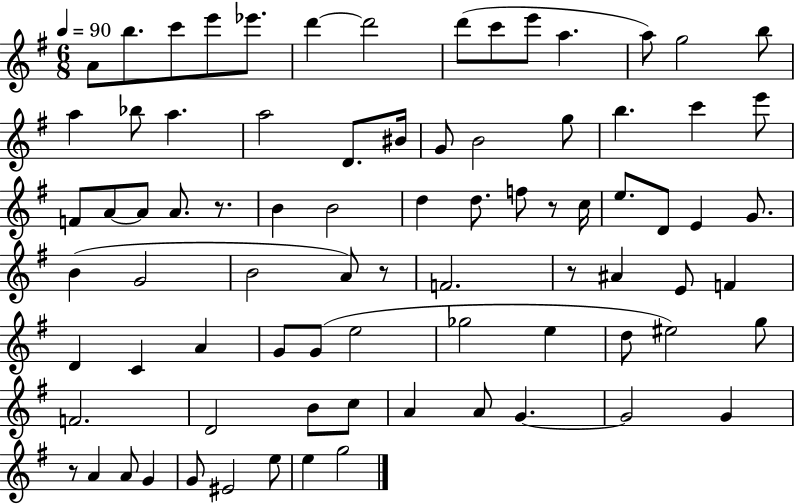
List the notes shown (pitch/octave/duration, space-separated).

A4/e B5/e. C6/e E6/e Eb6/e. D6/q D6/h D6/e C6/e E6/e A5/q. A5/e G5/h B5/e A5/q Bb5/e A5/q. A5/h D4/e. B#4/s G4/e B4/h G5/e B5/q. C6/q E6/e F4/e A4/e A4/e A4/e. R/e. B4/q B4/h D5/q D5/e. F5/e R/e C5/s E5/e. D4/e E4/q G4/e. B4/q G4/h B4/h A4/e R/e F4/h. R/e A#4/q E4/e F4/q D4/q C4/q A4/q G4/e G4/e E5/h Gb5/h E5/q D5/e E#5/h G5/e F4/h. D4/h B4/e C5/e A4/q A4/e G4/q. G4/h G4/q R/e A4/q A4/e G4/q G4/e E#4/h E5/e E5/q G5/h